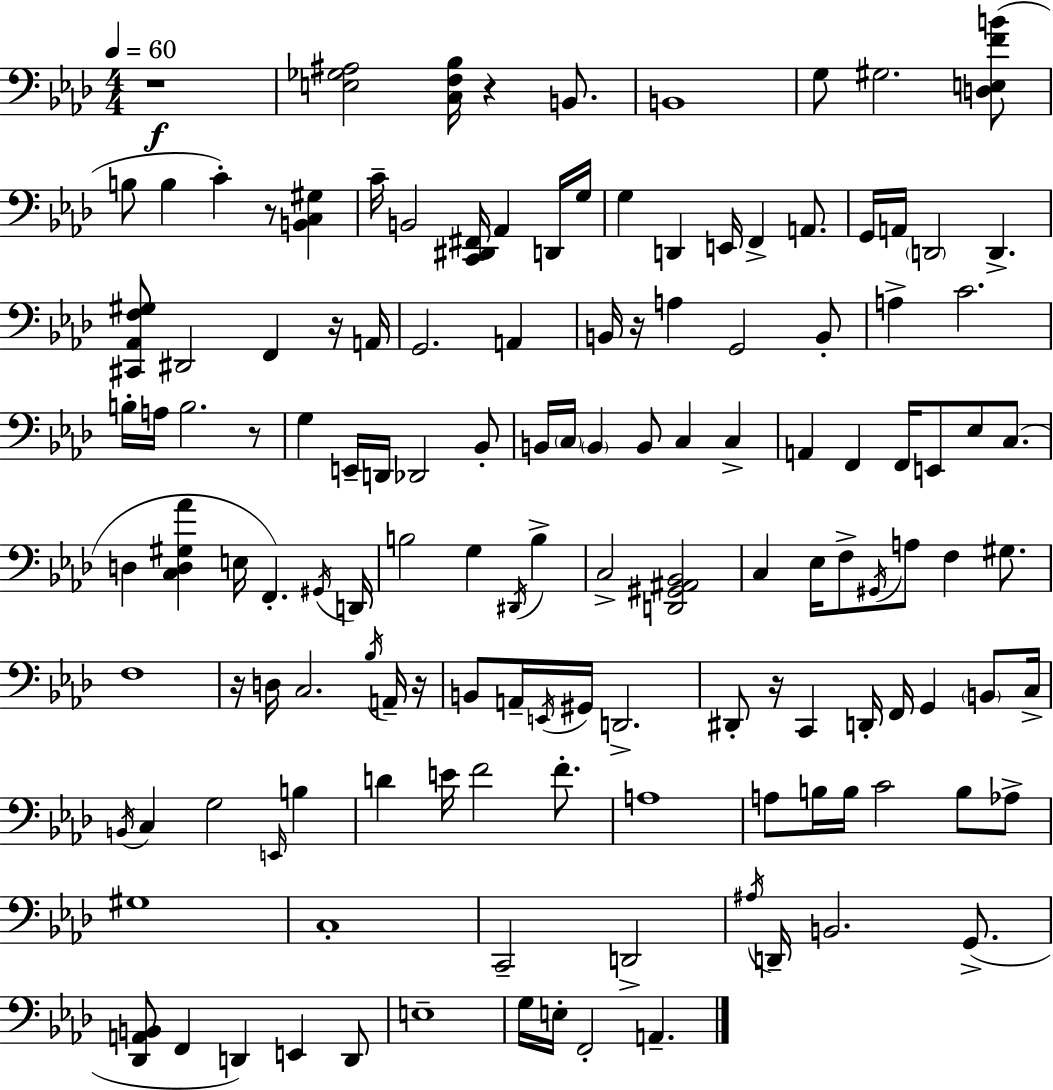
X:1
T:
M:4/4
L:1/8
Q:1/4=60
K:Ab clef=bass
!f!z8 | [=E,_G,^A,]4 [C,F,B,]/2 z2 =B,,3/2 | =B,,8 | G, ^G,6 ([=D,=E,F=B] |
=B, =B,2 .C2) z [=B,,C,^G,]2 | !tenuto!C/2 =B,,4 [C,,^D,,^F,,]/2 A,,2 =D,,/2 G,/2 | G,2 =D,,2 =E,,/2 !accent!F,,2 =A,,3/2 | G,,/2 =A,,/2 =D,,4 !accent!=D,,3 |
[^C,,A,,F,^G,] ^D,,4 F,,2 z/2 =A,,/2 | G,,6 =A,,2 | =B,,/2 z/2 =A,2 G,,4 .=B,, | !accent!=A,2 C6 |
.=B,/2 =A,/2 =B,6 z | G,2 !tenuto!=E,,/2 =D,,/2 _D,,4 .B,, | =B,,/2 C,/2 =B,,2 =B,, C,2 !accent!C,2 | =A,,2 F,,2 F,,/2 =E,, _E, (C,3/2 |
=D,2 [C,=D,^G,A]2 =E,/2 .F,,3) {/^G,,/2} =D,,/2 | =B,4 G,2 {/^D,,/2} !accent!=B,2 | !accent!C,4 [=D,,^G,,^A,,B,,]4 | C,2 E,/2 !accent!F, {/^G,,/2} =A, F,2 ^G,3/2 |
F,8 | z/2 =D,/2 C,6 {/B,/2} !tenuto!=A,,/2 z/2 | =B,, !tenuto!=A,,/2 {/=E,,/2} ^G,,/2 !accent!=D,,6 | .^D,, z/2 C,,2 .=D,,/2 F,,/2 G,,2 =B,, !accent!C,/2 |
{/=B,,/2} C,2 G,4 {=E,,/2} =B,2 | =D2 =E/2 F4 .F3/2 | =A,8 | =A, =B,/2 =B,/2 C4 =B, !accent!_A, |
^G,8 | .C,8 | !tenuto!C,,4 !accent!=D,,4 | {/^A,/2} !tenuto!=D,,/2 =B,,6 (!accent!G,,3/2 |
[D,,=A,,=B,,] F,,2 =D,,2) =E,,2 =D,, | !tenuto!=E,8 | G,/2 .=E,/2 .F,,4 !tenuto!=A,,3 |]